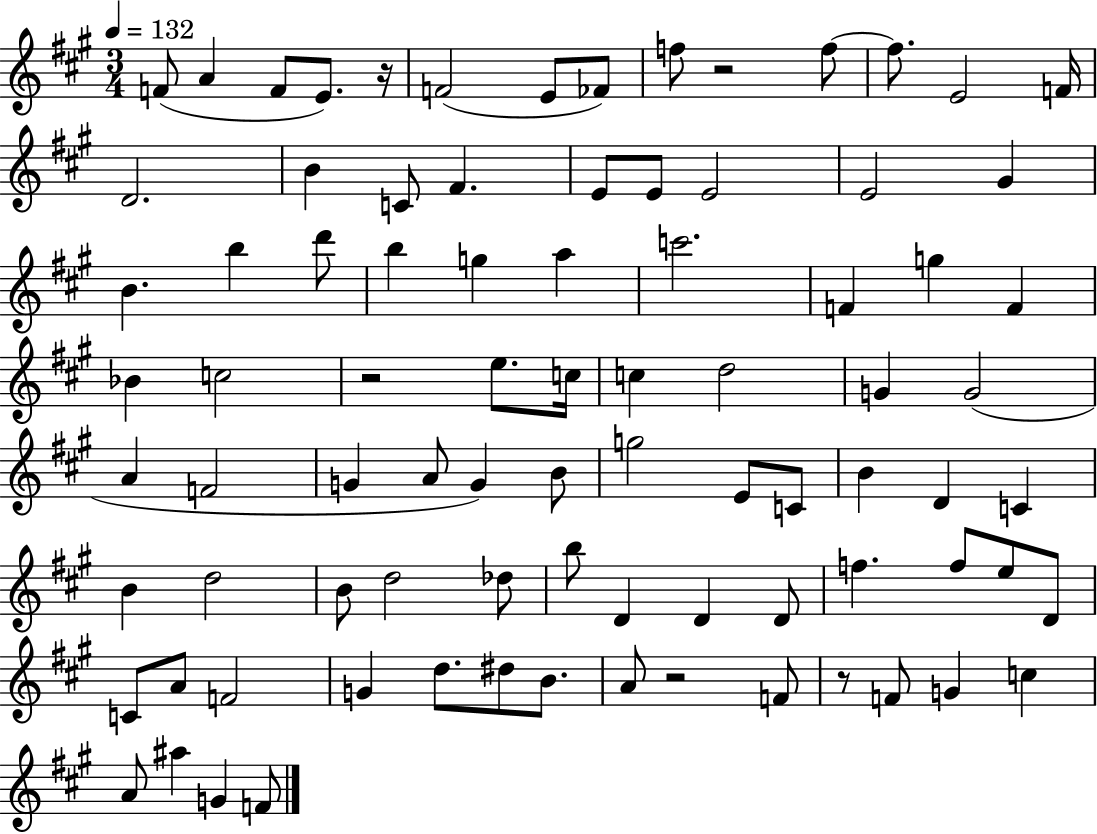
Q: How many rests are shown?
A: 5